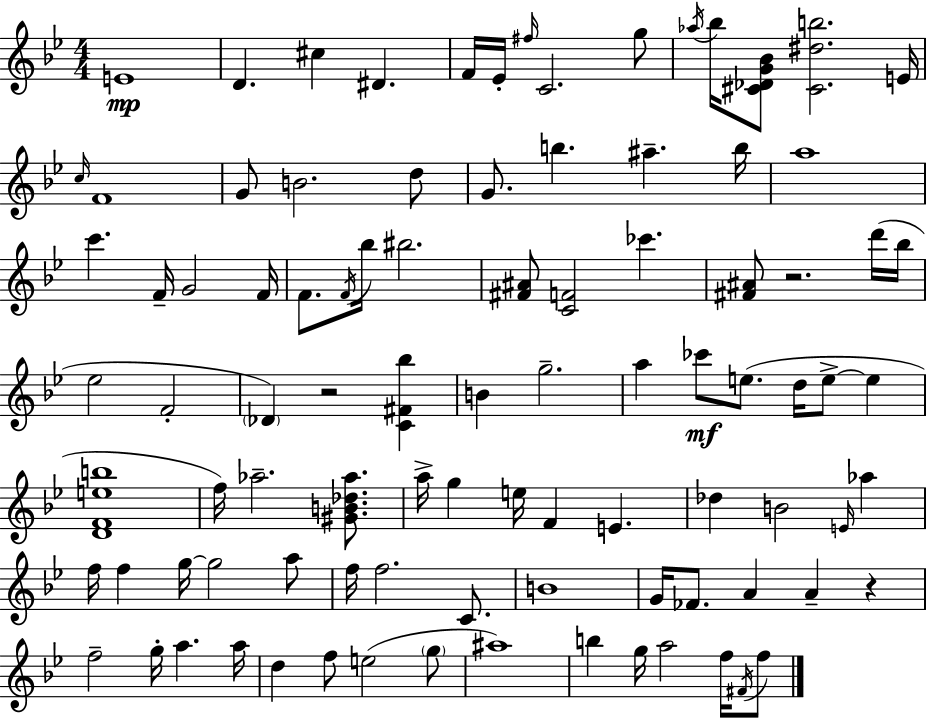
X:1
T:
M:4/4
L:1/8
K:Bb
!mp!=E8 | D3 ^c2 ^D3 | F/2 .E/2 {^f/2} C6 g | {/_a/2} b/2 [^C_DGB] [^C^d=b]6 =E/2 |
{c/2} F8 | G =B6 d | G3/2 =b3 !tenuto!^a3 =b/2 | a8 |
c'3 !tenuto!F/2 G4 F/2 | F3/2 {/F/2} b/2 ^b6 | [^F^A] [C=F]4 _c'3 | [^F^A] z6 (d'/2 b/2 |
e4 .F4 | _D2) z4 [C^Fb]2 | =B2 !tenuto!g6 | a2 !mf!_c' (=e3/2 d/2 !accent!=e- =e2 |
[DF=e=b]8 | f/2) !tenuto!_a6 [^G=B_d_a]3/2 | !accent!a/2 g2 =e/2 F2 =E3 | _d2 =B4 {=E/2} _a2 |
f/2 f2 g/2- g4 a | f/2 f6 C3/2 | =B8 | G/2 _F3/2 A2 !tenuto!A2 z2 |
!tenuto!f4 .g/2 a3 a/2 | d2 f (=e4 g | ^a8) | =b2 g/2 a4 f/2 {/^F/2} =f |]